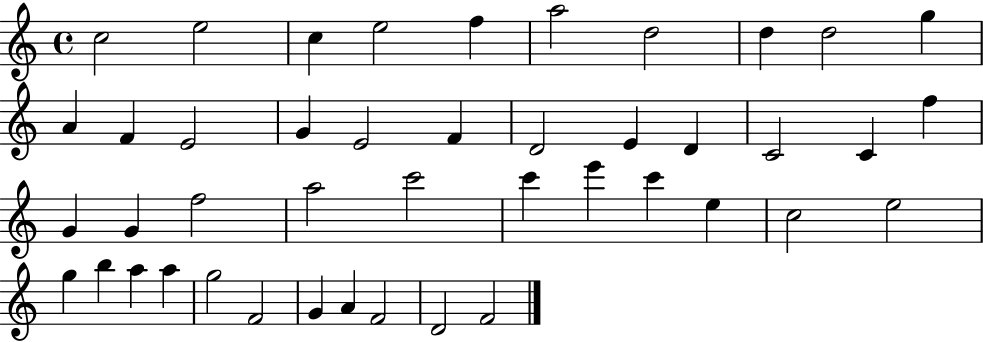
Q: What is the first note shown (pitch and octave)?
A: C5